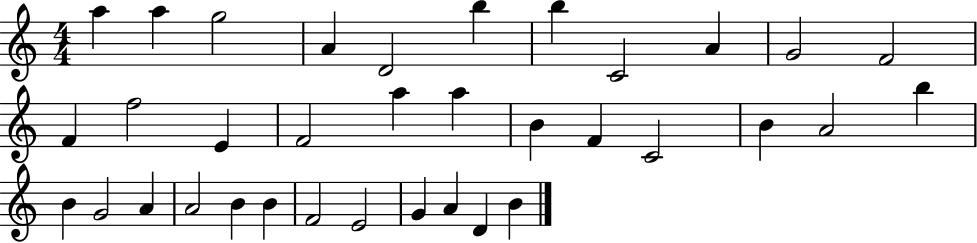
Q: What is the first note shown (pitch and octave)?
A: A5